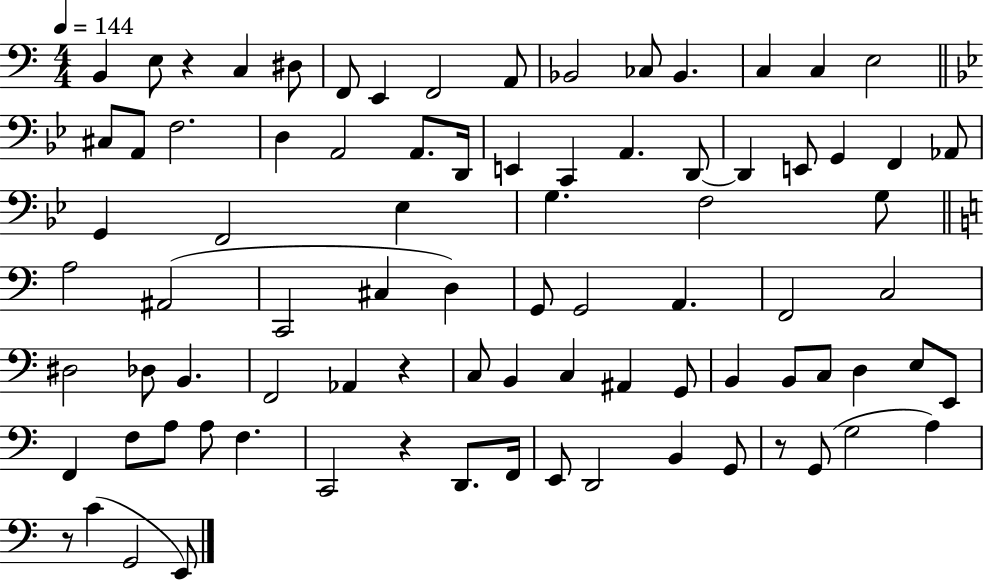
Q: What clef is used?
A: bass